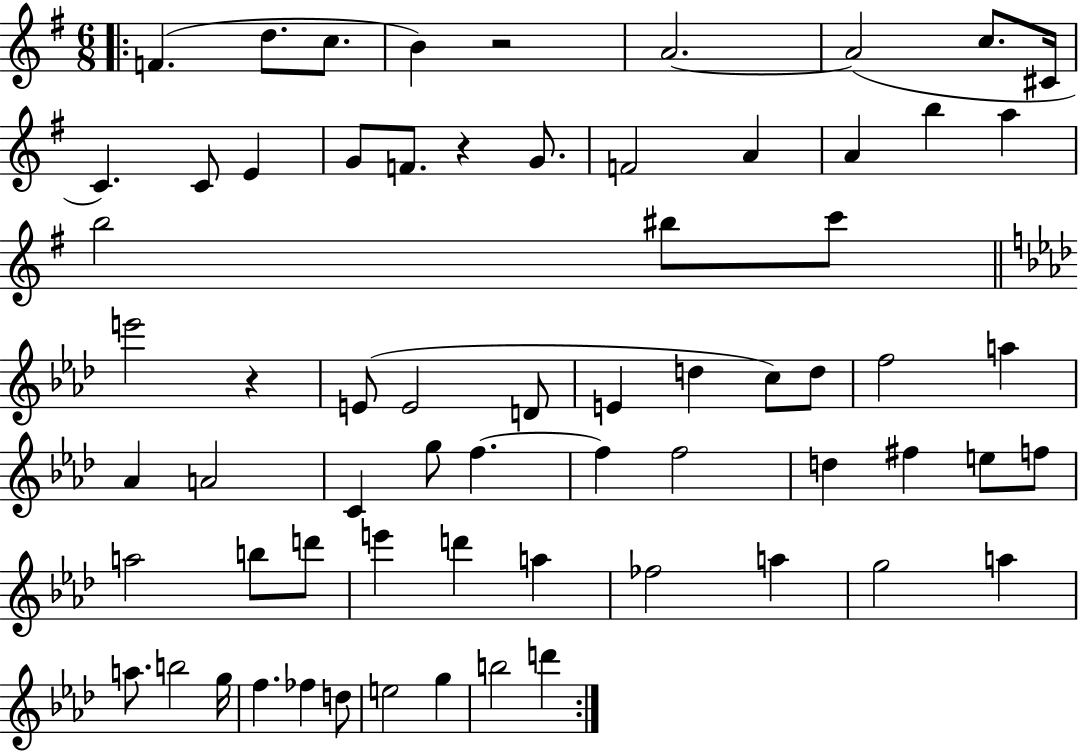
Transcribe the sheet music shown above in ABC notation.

X:1
T:
M:6/8
L:1/8
K:G
|: (=F3 d3/2 c3/2 | B2) z4 | A6- | (A4 c3/2 ^C/2 |
C3) C E2 | G =F3/2 z2 G3/2 | =F4 A2 | A2 b2 a2 |
b4 ^b c' ||
K:Ab
=e'4 z2 | (=E =E4 =D | =E2 =d2 c) =d | f4 =a2 |
A2 =A4 | C2 g f3- | f2 f4 | =d2 ^f2 =e =f |
=a4 =b =d' | =e'2 =d'2 =a2 | _f4 =a2 | g4 =a2 |
=a3/2 =b4 g/2 | f3 _f2 =d | =e4 g2 | =b4 =d'2 :|